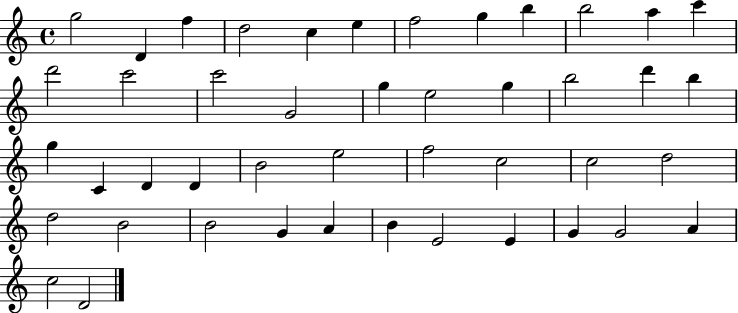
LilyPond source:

{
  \clef treble
  \time 4/4
  \defaultTimeSignature
  \key c \major
  g''2 d'4 f''4 | d''2 c''4 e''4 | f''2 g''4 b''4 | b''2 a''4 c'''4 | \break d'''2 c'''2 | c'''2 g'2 | g''4 e''2 g''4 | b''2 d'''4 b''4 | \break g''4 c'4 d'4 d'4 | b'2 e''2 | f''2 c''2 | c''2 d''2 | \break d''2 b'2 | b'2 g'4 a'4 | b'4 e'2 e'4 | g'4 g'2 a'4 | \break c''2 d'2 | \bar "|."
}